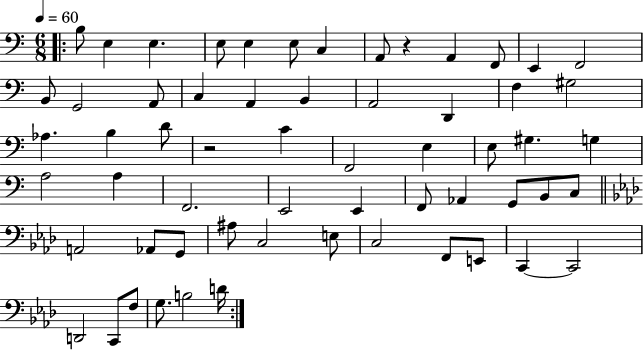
X:1
T:
M:6/8
L:1/8
Q:1/4=60
K:C clef=bass
|: B, E,2 E,3 | E, E,2 E, C,2 | A,, z2 A,,2 F,, | E,,2 F,,4 |
B,, G,,4 A,, | C,2 A,,2 B,,2 | A,,4 D,,2 | F,2 ^G,4 |
_A,3 B,2 D | z4 C2 | F,,4 E,2 | E, ^G,3 =G,2 |
A,4 A,2 | F,,6 | E,,4 E,,2 | F,, _A,,2 G,, B,, C, ||
K:Fm clef=bass
=A,,4 _A,, G,, | ^A, C,4 =E, | C,4 F,, =E,, | C,,2- C,,4 |
=D,,4 C,, F, | G,3/2 =B,4 =D/2 :|